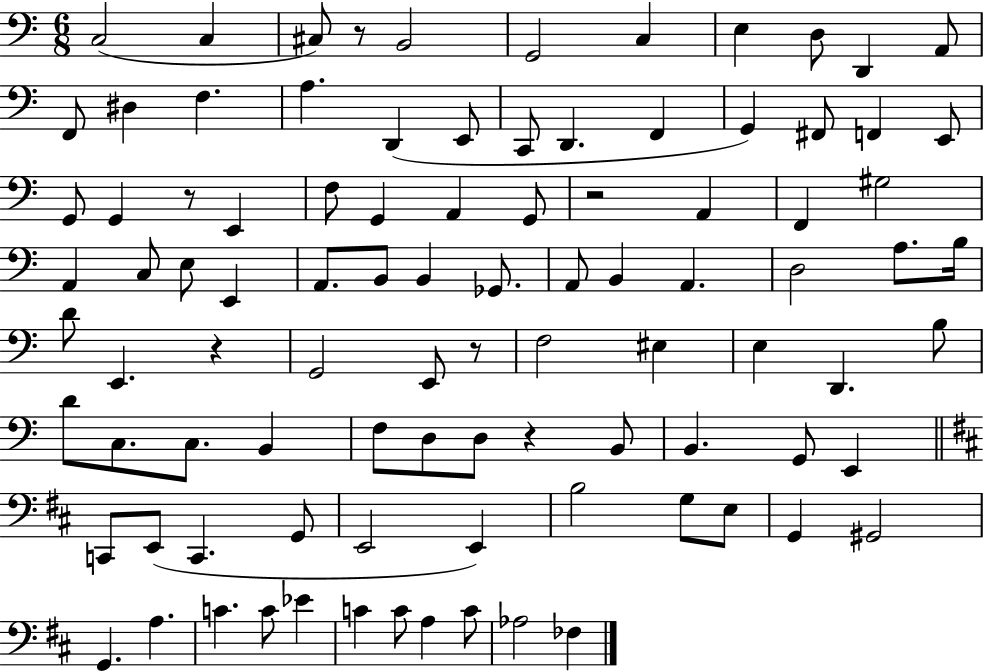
{
  \clef bass
  \numericTimeSignature
  \time 6/8
  \key c \major
  c2( c4 | cis8) r8 b,2 | g,2 c4 | e4 d8 d,4 a,8 | \break f,8 dis4 f4. | a4. d,4( e,8 | c,8 d,4. f,4 | g,4) fis,8 f,4 e,8 | \break g,8 g,4 r8 e,4 | f8 g,4 a,4 g,8 | r2 a,4 | f,4 gis2 | \break a,4 c8 e8 e,4 | a,8. b,8 b,4 ges,8. | a,8 b,4 a,4. | d2 a8. b16 | \break d'8 e,4. r4 | g,2 e,8 r8 | f2 eis4 | e4 d,4. b8 | \break d'8 c8. c8. b,4 | f8 d8 d8 r4 b,8 | b,4. g,8 e,4 | \bar "||" \break \key b \minor c,8 e,8( c,4. g,8 | e,2 e,4) | b2 g8 e8 | g,4 gis,2 | \break g,4. a4. | c'4. c'8 ees'4 | c'4 c'8 a4 c'8 | aes2 fes4 | \break \bar "|."
}